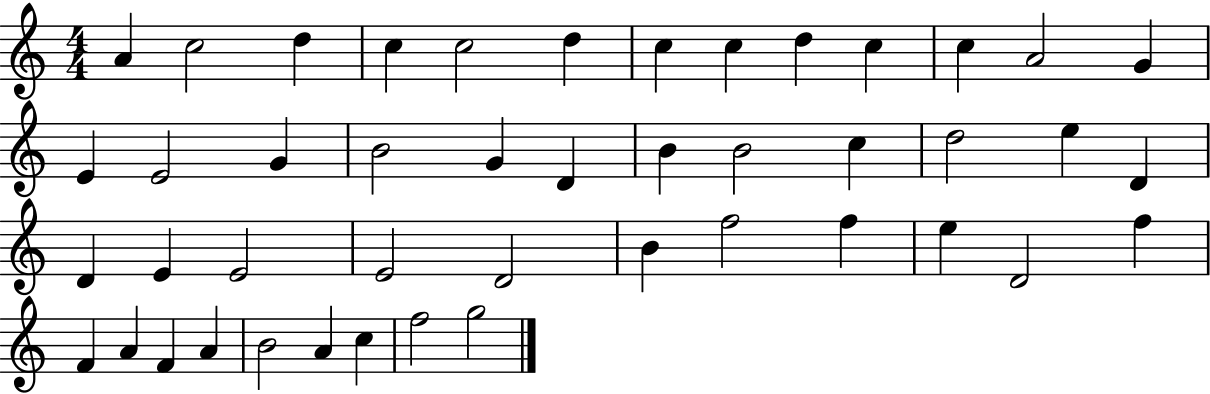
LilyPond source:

{
  \clef treble
  \numericTimeSignature
  \time 4/4
  \key c \major
  a'4 c''2 d''4 | c''4 c''2 d''4 | c''4 c''4 d''4 c''4 | c''4 a'2 g'4 | \break e'4 e'2 g'4 | b'2 g'4 d'4 | b'4 b'2 c''4 | d''2 e''4 d'4 | \break d'4 e'4 e'2 | e'2 d'2 | b'4 f''2 f''4 | e''4 d'2 f''4 | \break f'4 a'4 f'4 a'4 | b'2 a'4 c''4 | f''2 g''2 | \bar "|."
}